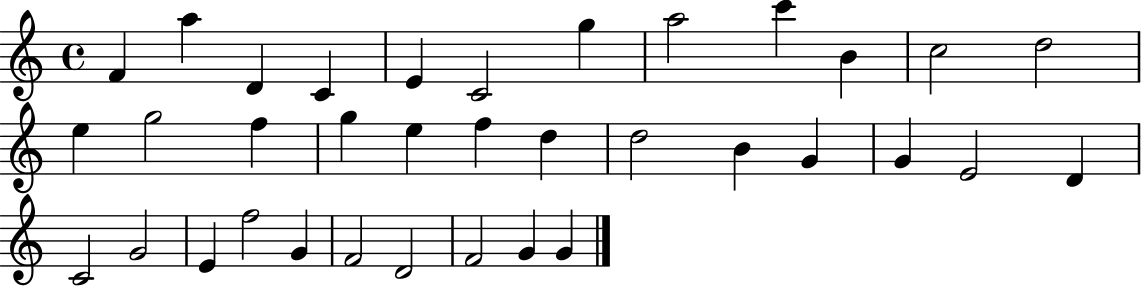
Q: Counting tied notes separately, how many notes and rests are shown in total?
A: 35